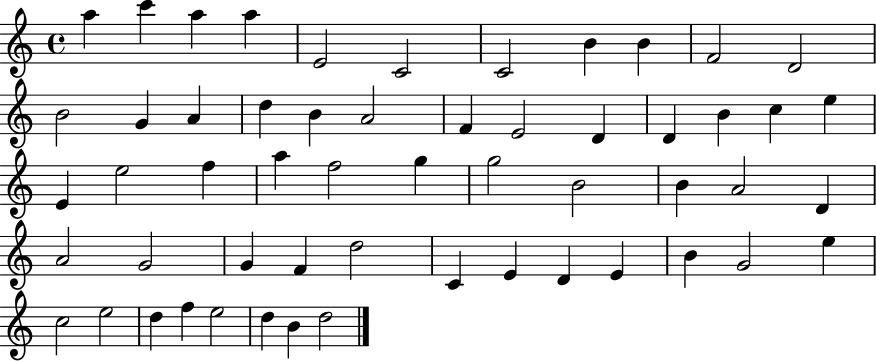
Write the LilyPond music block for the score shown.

{
  \clef treble
  \time 4/4
  \defaultTimeSignature
  \key c \major
  a''4 c'''4 a''4 a''4 | e'2 c'2 | c'2 b'4 b'4 | f'2 d'2 | \break b'2 g'4 a'4 | d''4 b'4 a'2 | f'4 e'2 d'4 | d'4 b'4 c''4 e''4 | \break e'4 e''2 f''4 | a''4 f''2 g''4 | g''2 b'2 | b'4 a'2 d'4 | \break a'2 g'2 | g'4 f'4 d''2 | c'4 e'4 d'4 e'4 | b'4 g'2 e''4 | \break c''2 e''2 | d''4 f''4 e''2 | d''4 b'4 d''2 | \bar "|."
}